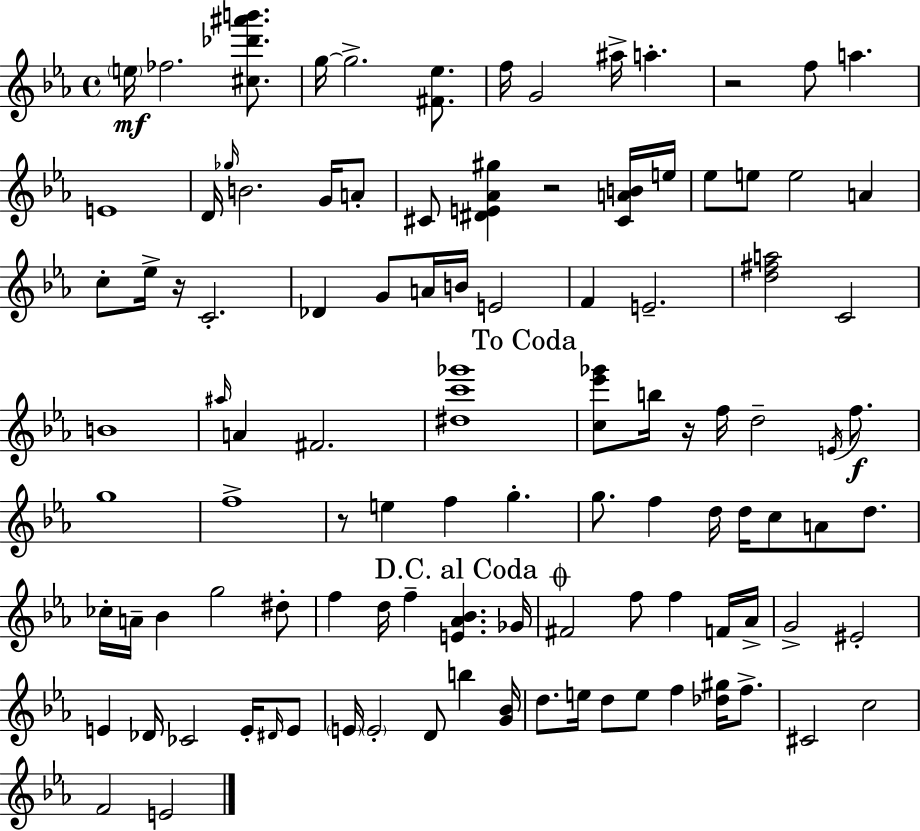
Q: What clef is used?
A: treble